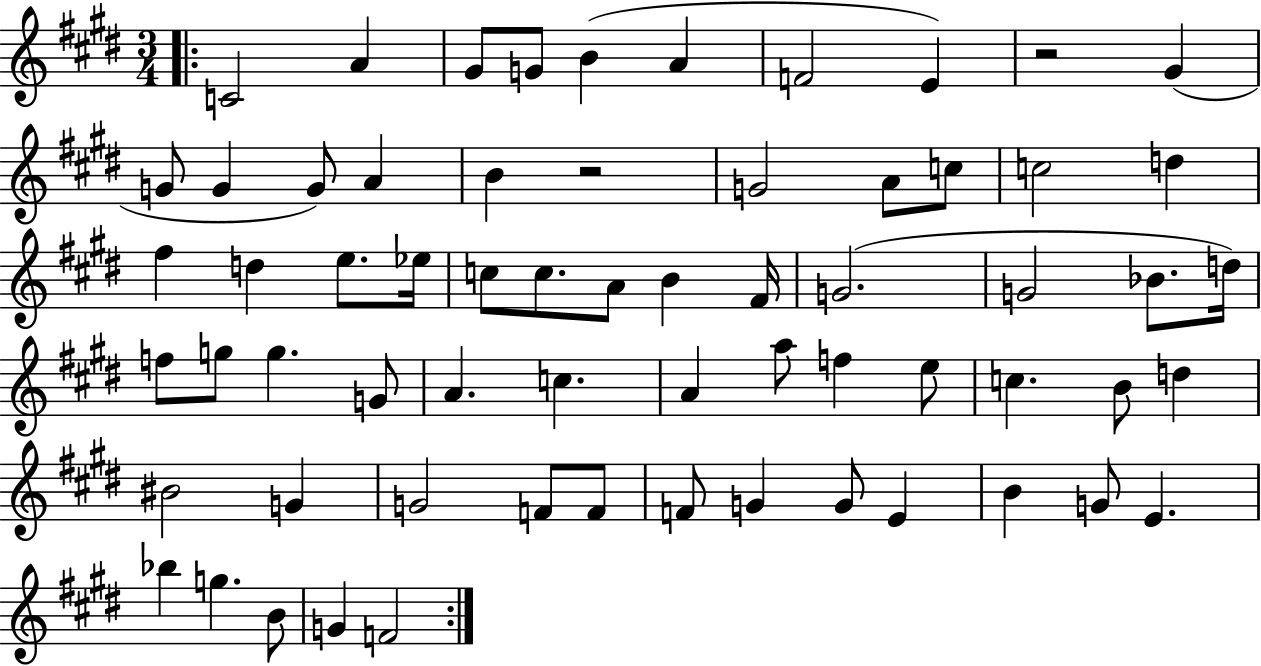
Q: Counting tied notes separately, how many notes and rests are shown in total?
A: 64